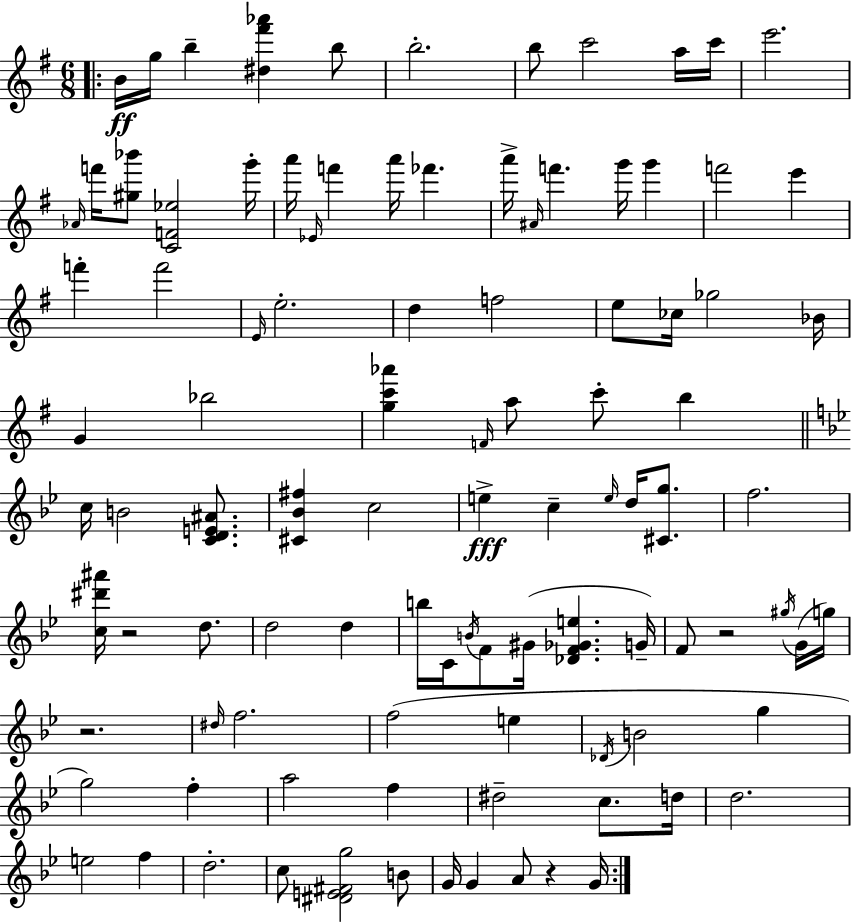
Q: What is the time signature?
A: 6/8